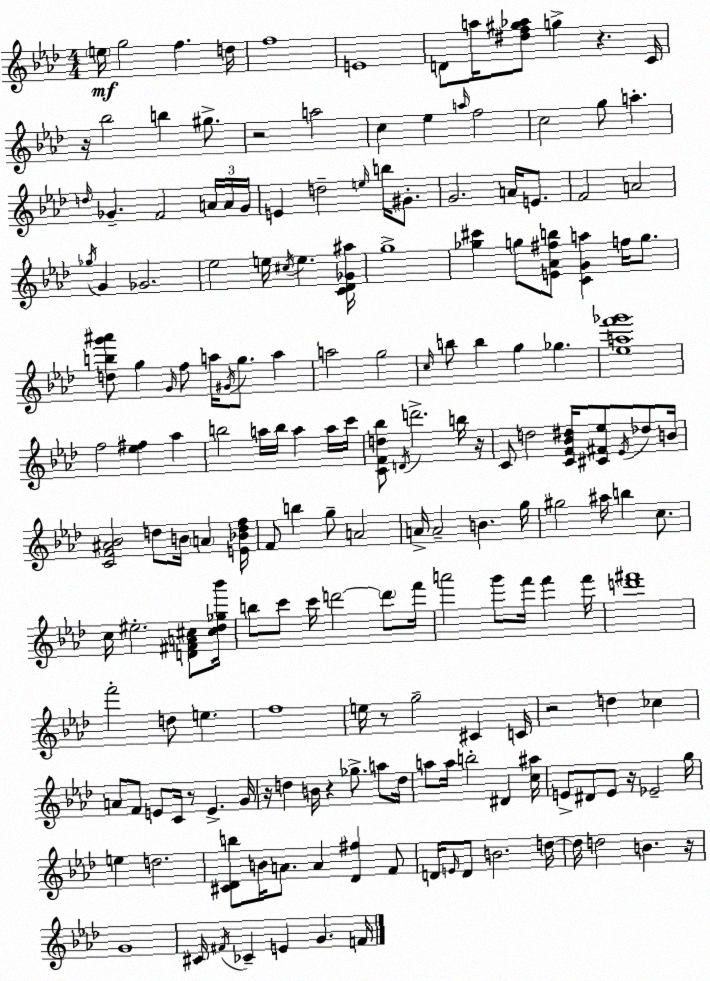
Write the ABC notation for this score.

X:1
T:
M:4/4
L:1/8
K:Ab
!mf!=e/2 g4 f3 =d/2 | f8 | =E8 | =D =a/2 [^df^g_a] !accent!=g2 z3 C/2 |
z/2 b4 =b2 !accent!^g3/2 | z4 =a4 | c2 e2 {=a/2} f4 | c4 g .=a3 |
{=d/2} !tenuto!_G3 F4 (3=A/2 =A/2 _G/2 | =E2 !tenuto!=d4 {=e/2} =b/2 .^G3/2 | G6 =A/2 =E3/2 | F4 =A4 |
{/_g/2} =G2 _G6 | e4 =e/2 {/^c/2} =e3 [=CD_G^a]/2 | !accent!g8 | [_g^c']2 =g [=EA^f=b] [=C=G=a]2 =f/2 =g3/2 |
[=d=bg'^a'] g2 {G/2} f =a/2 {/^G/2} =g3/2 =a2 | =a4 g4 | {c/2} =b =b2 g2 _g3 | [e=af'_g']8 |
f4 [e^f]2 a2 | =b4 =a/2 =b/2 =a2 =a/2 c'/2 | [CF=db] {/=D/2} !accent!=d'6 =b/2 z/2 | C =d4 [CFB^d]/2 [^C^Fe] {/E/2} _d =B/2 |
[CF^AB]4 =d =B/2 =A2 [=E_B=df]/2 | F =b2 !tenuto!g =A4 | !accent!=A/2 !tenuto!=A4 =B3 g/2 | ^g4 ^a/2 =b2 c3/2 |
c/2 .^e6 [=D^F=A^c] [^c_d_gb']/2 | =b c' c'/2 =d'4- =d' f'/2 | =a'4 g' f'/2 f'2 f'/2 | [=d'^f']8 |
.f'4 =d =e3 | f8 | =e/2 z !tenuto!g4 ^C2 =C/2 | z4 =d2 _c2 |
=A F =E C/2 z !accent!=E3 G/2 | z/2 =d2 =B/2 z2 !accent!_g3/2 =a =d/2 | =a =a/2 .=b4 ^D2 [c^a]/2 | !accent!=E ^D =E z/2 !tenuto!_E4 g/2 |
=e2 =d6 | [^CD=b] =B/2 =A3/2 =A2 [D^f]2 =F | =D/2 {=E/2} =D =B6 =d/2- | =d/2 =d4 =B3 z/2 |
G8 | ^C/2 {/^F/2} !tenuto!_C2 =E2 G3 =F/2 |]